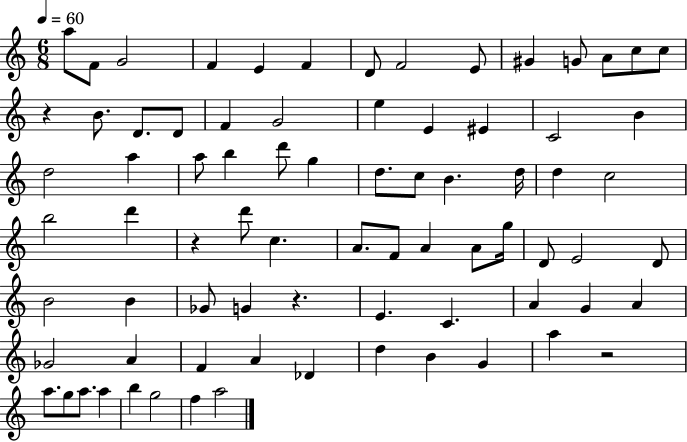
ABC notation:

X:1
T:
M:6/8
L:1/8
Q:1/4=60
K:C
a F G4 | F2 E2 F2 | D F4 E | ^G2 =G A c c |
z2 B3/2 D3/2 D | F2 G4 | e2 E2 ^E2 | C4 B2 |
d4 a2 | a b2 d' g2 | d3/2 c B3 d/2 | d2 c4 |
b4 d'2 | z2 d' c3 | A3/2 F A2 A g/2 | D E4 D |
B4 B2 | _G =G2 z3 | E3 C3 | A2 G2 A2 |
_G4 A2 | F2 A2 _D2 | d2 B2 G2 | a2 z4 |
a3/2 g a3/2 a2 | b2 g4 | f2 a4 |]